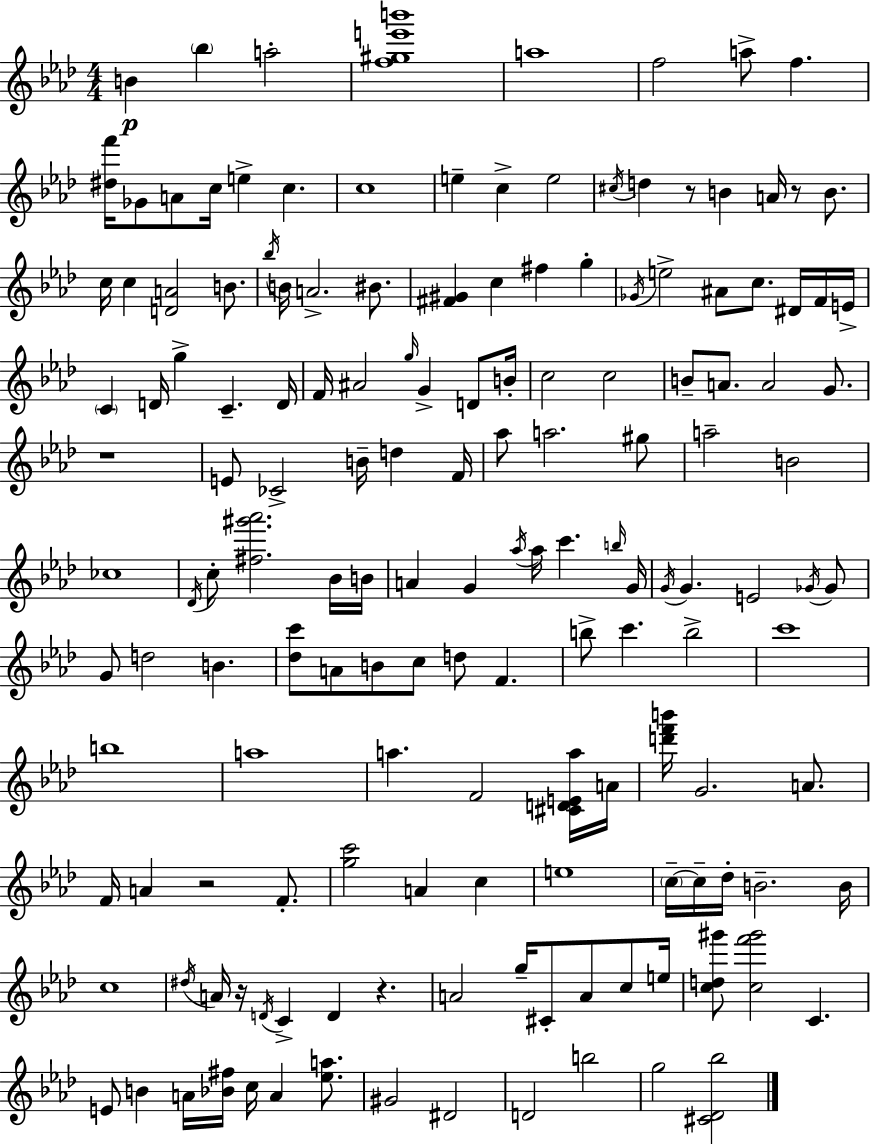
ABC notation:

X:1
T:
M:4/4
L:1/8
K:Ab
!p!=B2 _b2 .=a4 | [f^g=e'=b']8 | =a8 | f4 !accent!=a f3 |
[^df']/2 _G =A c/2 !accent!=e2 c3 | c8 | !tenuto!=e2 !accent!c2 =e4 | {/^c/2} =d2 z =B2 =A/2 z =B3/2 |
c/2 c2 [=D=A]4 =B3/2 | {/b/2} =B/2 !accent!=A6 ^B3/2 | [^F^G]2 c2 ^f2 .=g2 | {/_G/2} !accent!=e4 ^A c3/2 ^D/2 F/2 !accent!=E/2 |
C2 =D/2 !accent!g2 !tenuto!C3 =D/2 | F/2 ^A4 {g/2} !accent!G2 =D .=B/2 | c4 c4 | !tenuto!=B =A3/2 =A4 G3/2 |
z8 | =E !accent!_C4 !tenuto!=B/2 =d2 F/2 | a =a6 ^g | !tenuto!=a4 =B4 |
_c8 | {/D/2} .c [^f^g'a']6 B/2 =B/2 | =A2 G2 {/_a/2} _a/2 c'3 {=b/2} G/2 | {/G/2} G3 =E4 {/_G/2} _G |
G =d4 =B3 | [dc'] =A =B c =d F3 | !accent!=b c'3 !accent!=b4 | c'8 |
=b8 | =a8 | =a3 F4 [^C=D=E=a]/2 =A/2 | [=d'f'=b']/2 G6 =A3/2 |
F/2 =A2 z4 .F3/2 | [gc']4 =A2 c2 | =e8 | !tenuto!c/2- !tenuto!c/2 .d/2 !tenuto!=B6 =B/2 |
c8 | {/^d/2} =A/2 z/2 {/=D/2} !accent!C2 =D2 z3 | =A4 !tenuto!g/2 .^C =A =c =e/2 | [c=d^g'] [cf'^g']4 C3 |
=E =B2 =A/2 [_B^f]/2 c/2 =A2 [_e=a]3/2 | ^G4 ^D4 | =D4 =b4 | g4 [^CDb]4 |]